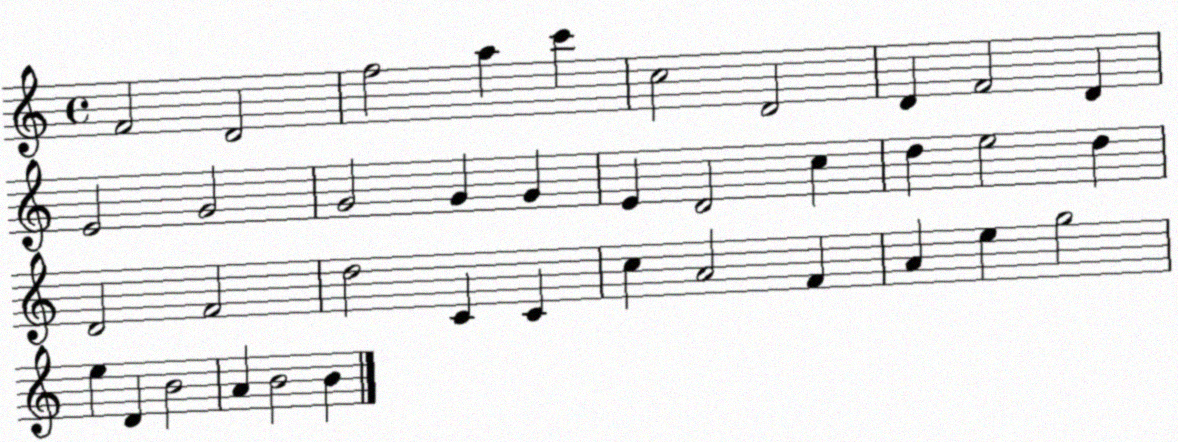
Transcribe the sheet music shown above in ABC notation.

X:1
T:
M:C
L:1/8
K:C
F4 D4 | f4 a2 c'2 | c4 D4 | D2 F4 D2 |
E4 G4 | G4 G2 G2 | E2 D4 c2 | d2 e4 d2 |
D4 F4 | d4 C2 C2 | c2 A4 F2 | A2 e2 g4 |
e2 D2 B4 | A2 B4 B2 |]